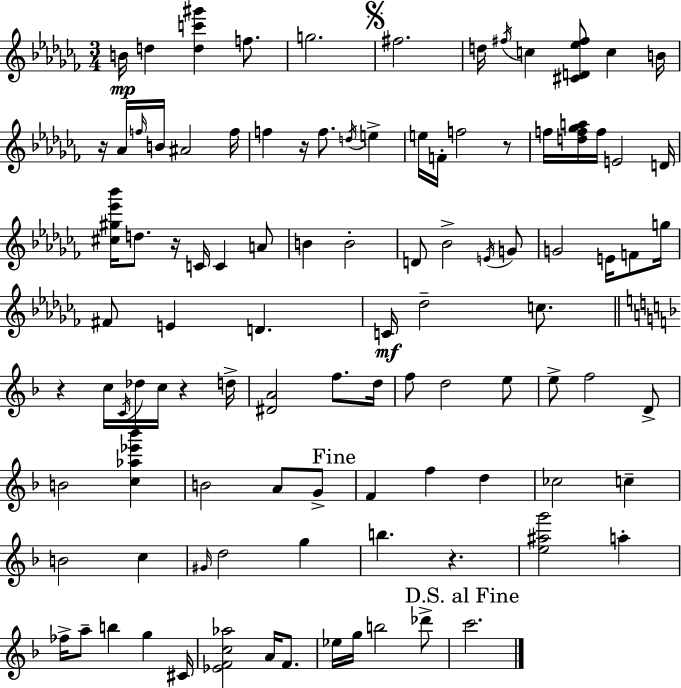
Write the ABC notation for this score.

X:1
T:
M:3/4
L:1/8
K:Abm
!mp!=B/2 =d2 [=d=c'^g']2 =f3/2 | =g6 !segno!| ^f6 | =d/2 {/^f/2} =c2 [^C=De^f] =c2 =B/2 |
z/2 A/2 {=f/2} =B/2 ^A4 =f/2 | =f2 z/2 =f3/2 {/=d/2} !accent!=e2 | =e/2 .=F/2 =f4 z | =f/2 [=d=fg=a]/2 =f/2 =E4 =D/2 |
[^c^ge'b']/2 =d3/2 z/2 =C/2 =C2 =A | =B2 .=B4 | =D !accent!B4 {/=E/2} =G | =G4 =E/2 =F =g/2 |
^F =E2 =D3 | !mf!=C/2 !tenuto!d4 =c3/2 ||
K:F
z2 c/2 {/C/2} _d/2 c/2 z2 !accent!=d/2 | [^DA]4 f3/2 =d/2 | f d4 e | !accent!e f4 !accent!D |
=B4 [c_a_e'_b']2 | =B4 A !accent!G "^Fine"| F2 f2 d2 | _c4 !tenuto!=c2 |
=B4 c2 | {^G/2} d4 =g2 | =b3 z3 | [e^ag']4 .=a2 |
!accent!_f/2 !tenuto!a =b2 g2 ^C/2 | [_EFc_a]4 =A/2 F3/2 | _e/2 g/2 =b4 !accent!_d' | c'6 "^D.S. al Fine"|]